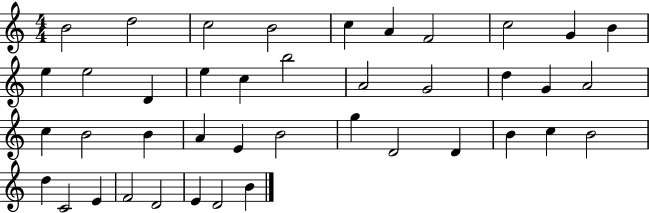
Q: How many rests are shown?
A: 0